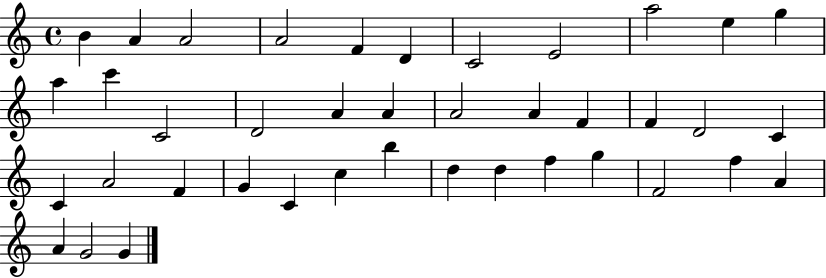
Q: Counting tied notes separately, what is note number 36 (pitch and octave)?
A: F5